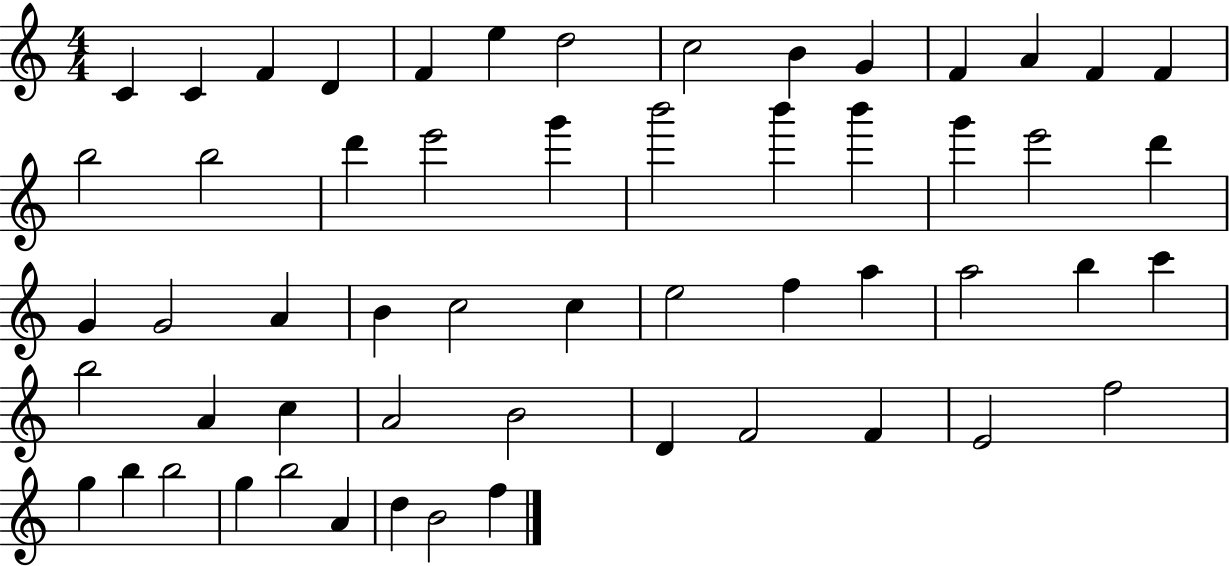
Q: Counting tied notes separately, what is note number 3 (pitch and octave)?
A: F4